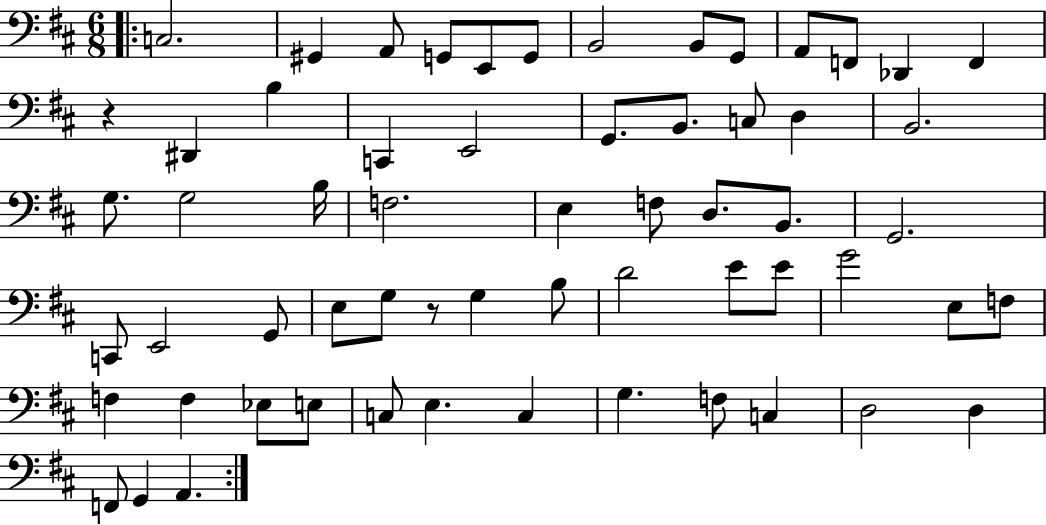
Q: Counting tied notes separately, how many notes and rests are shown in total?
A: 61